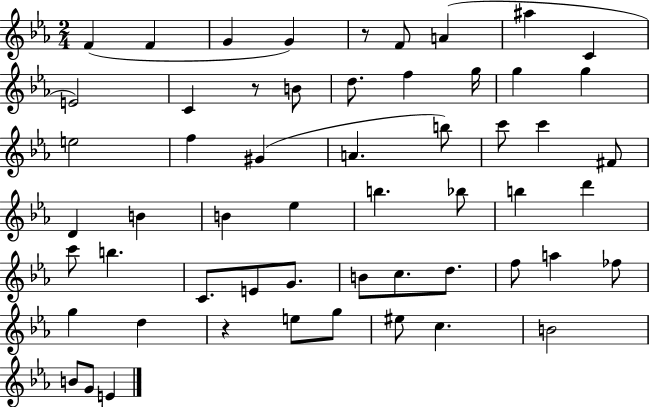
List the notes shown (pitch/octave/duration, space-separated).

F4/q F4/q G4/q G4/q R/e F4/e A4/q A#5/q C4/q E4/h C4/q R/e B4/e D5/e. F5/q G5/s G5/q G5/q E5/h F5/q G#4/q A4/q. B5/e C6/e C6/q F#4/e D4/q B4/q B4/q Eb5/q B5/q. Bb5/e B5/q D6/q C6/e B5/q. C4/e. E4/e G4/e. B4/e C5/e. D5/e. F5/e A5/q Fb5/e G5/q D5/q R/q E5/e G5/e E#5/e C5/q. B4/h B4/e G4/e E4/q